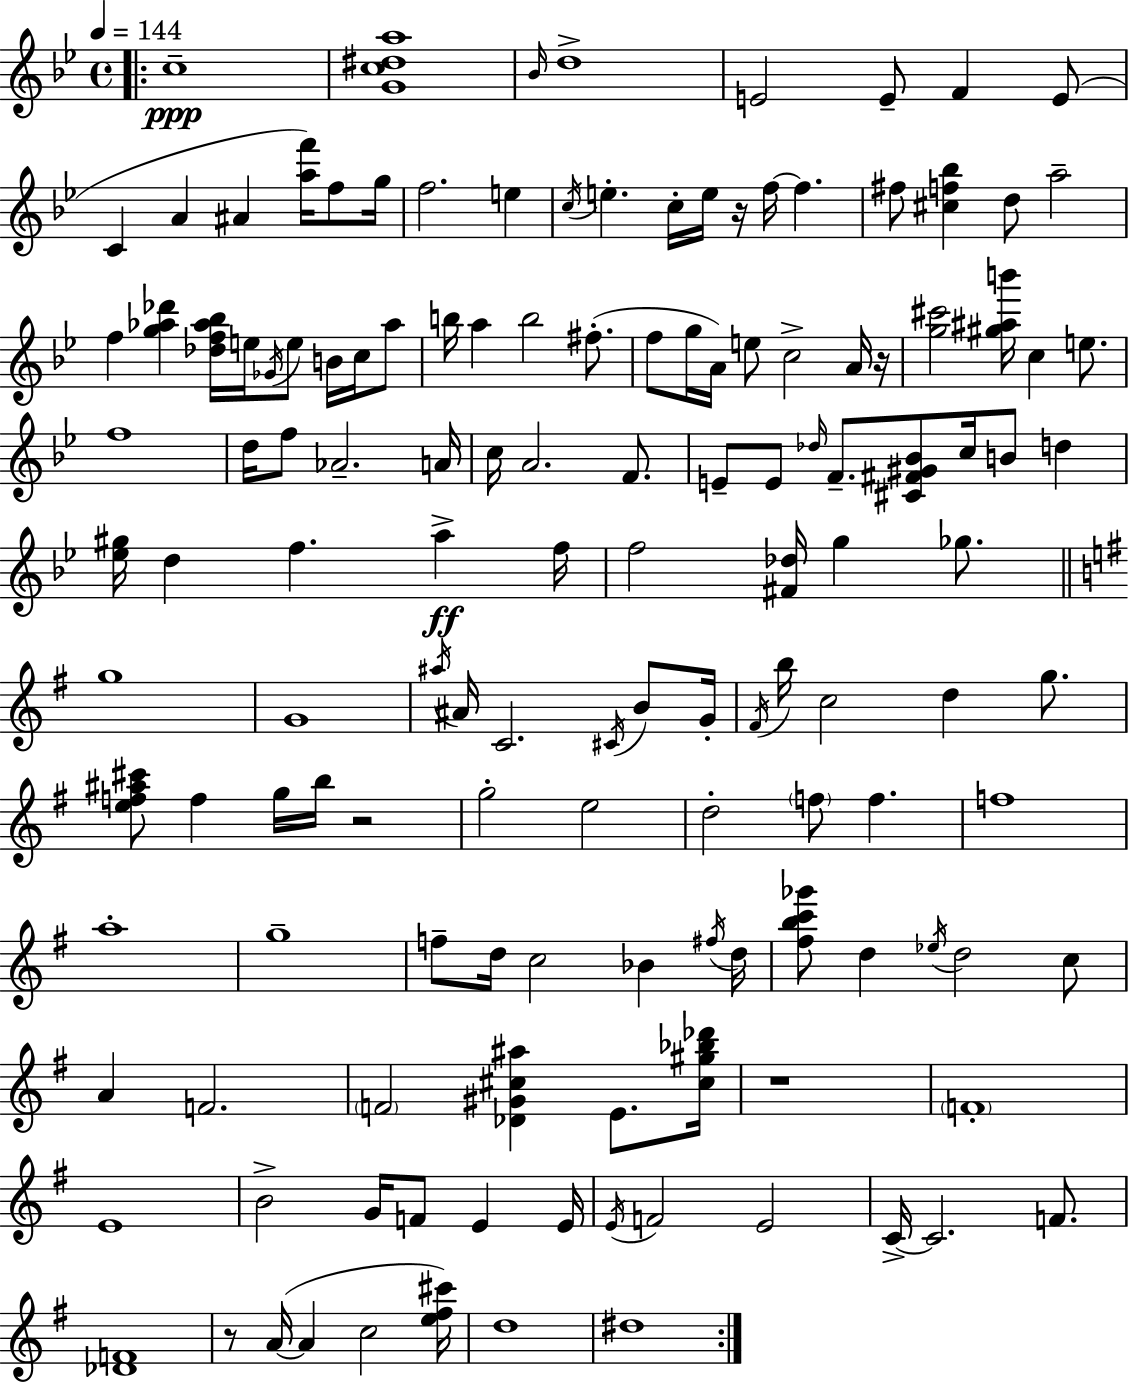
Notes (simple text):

C5/w [G4,C5,D#5,A5]/w {Bb4/s} D5/w E4/h E4/e F4/q E4/e C4/q A4/q A#4/q [A5,F6]/s F5/e G5/s F5/h. E5/q {C5/s} E5/q. C5/s E5/s R/s F5/s F5/q. F#5/e [C#5,F5,Bb5]/q D5/e A5/h F5/q [G5,Ab5,Db6]/q [Db5,F5,Ab5,Bb5]/s E5/s {Gb4/s} E5/e B4/s C5/s Ab5/e B5/s A5/q B5/h F#5/e. F5/e G5/s A4/s E5/e C5/h A4/s R/s [G5,C#6]/h [G#5,A#5,B6]/s C5/q E5/e. F5/w D5/s F5/e Ab4/h. A4/s C5/s A4/h. F4/e. E4/e E4/e {Db5/s} F4/e. [C#4,F#4,G#4,Bb4]/e C5/s B4/e D5/q [Eb5,G#5]/s D5/q F5/q. A5/q F5/s F5/h [F#4,Db5]/s G5/q Gb5/e. G5/w G4/w {A#5/s} A#4/s C4/h. {C#4/s} B4/e G4/s {F#4/s} B5/s C5/h D5/q G5/e. [E5,F5,A#5,C#6]/e F5/q G5/s B5/s R/h G5/h E5/h D5/h F5/e F5/q. F5/w A5/w G5/w F5/e D5/s C5/h Bb4/q {F#5/s} D5/s [F#5,B5,C6,Gb6]/e D5/q {Eb5/s} D5/h C5/e A4/q F4/h. F4/h [Db4,G#4,C#5,A#5]/q E4/e. [C#5,G#5,Bb5,Db6]/s R/w F4/w E4/w B4/h G4/s F4/e E4/q E4/s {E4/s} F4/h E4/h C4/s C4/h. F4/e. [Db4,F4]/w R/e A4/s A4/q C5/h [E5,F#5,C#6]/s D5/w D#5/w